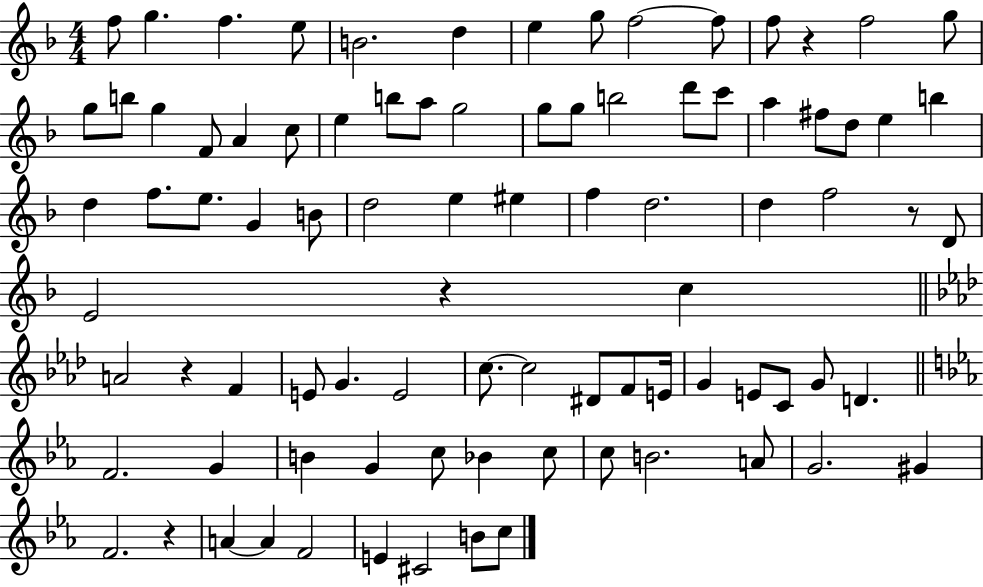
{
  \clef treble
  \numericTimeSignature
  \time 4/4
  \key f \major
  f''8 g''4. f''4. e''8 | b'2. d''4 | e''4 g''8 f''2~ f''8 | f''8 r4 f''2 g''8 | \break g''8 b''8 g''4 f'8 a'4 c''8 | e''4 b''8 a''8 g''2 | g''8 g''8 b''2 d'''8 c'''8 | a''4 fis''8 d''8 e''4 b''4 | \break d''4 f''8. e''8. g'4 b'8 | d''2 e''4 eis''4 | f''4 d''2. | d''4 f''2 r8 d'8 | \break e'2 r4 c''4 | \bar "||" \break \key aes \major a'2 r4 f'4 | e'8 g'4. e'2 | c''8.~ c''2 dis'8 f'8 e'16 | g'4 e'8 c'8 g'8 d'4. | \break \bar "||" \break \key c \minor f'2. g'4 | b'4 g'4 c''8 bes'4 c''8 | c''8 b'2. a'8 | g'2. gis'4 | \break f'2. r4 | a'4~ a'4 f'2 | e'4 cis'2 b'8 c''8 | \bar "|."
}